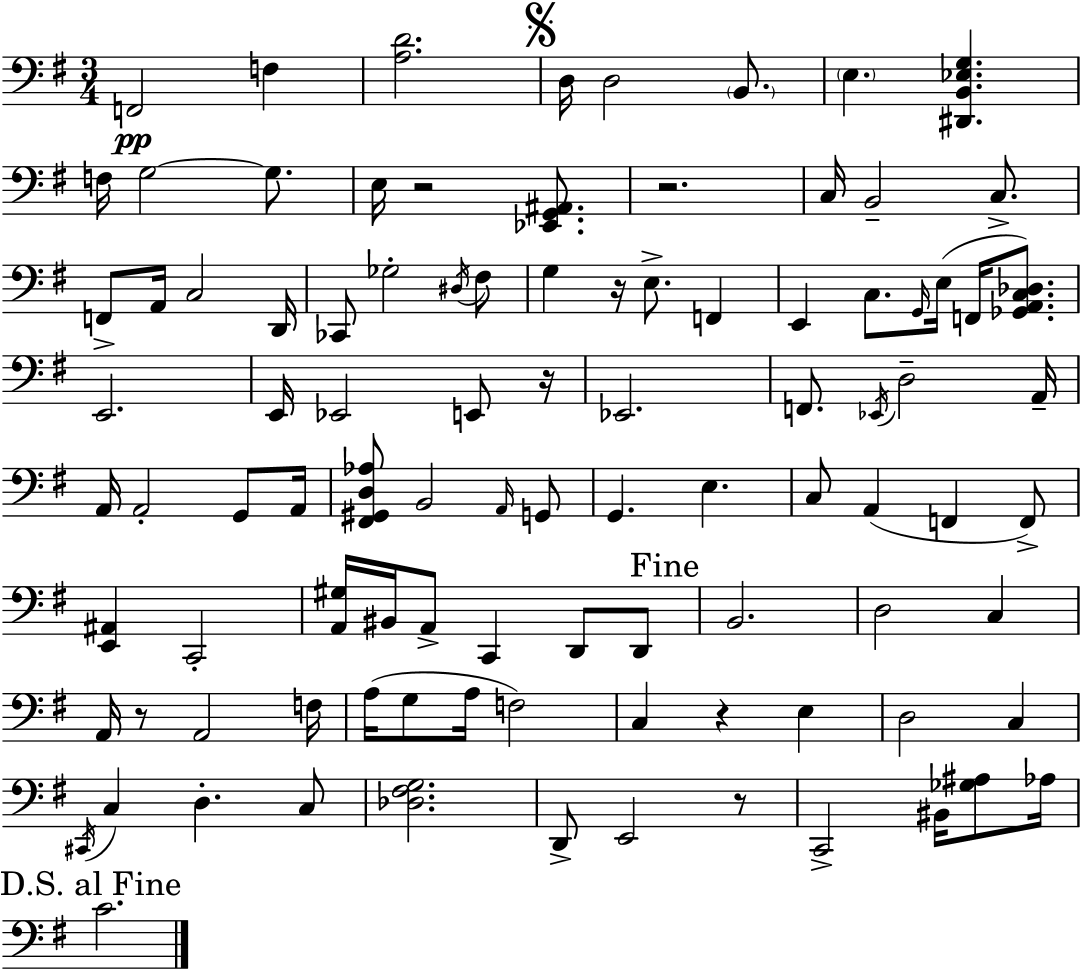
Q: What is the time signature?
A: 3/4